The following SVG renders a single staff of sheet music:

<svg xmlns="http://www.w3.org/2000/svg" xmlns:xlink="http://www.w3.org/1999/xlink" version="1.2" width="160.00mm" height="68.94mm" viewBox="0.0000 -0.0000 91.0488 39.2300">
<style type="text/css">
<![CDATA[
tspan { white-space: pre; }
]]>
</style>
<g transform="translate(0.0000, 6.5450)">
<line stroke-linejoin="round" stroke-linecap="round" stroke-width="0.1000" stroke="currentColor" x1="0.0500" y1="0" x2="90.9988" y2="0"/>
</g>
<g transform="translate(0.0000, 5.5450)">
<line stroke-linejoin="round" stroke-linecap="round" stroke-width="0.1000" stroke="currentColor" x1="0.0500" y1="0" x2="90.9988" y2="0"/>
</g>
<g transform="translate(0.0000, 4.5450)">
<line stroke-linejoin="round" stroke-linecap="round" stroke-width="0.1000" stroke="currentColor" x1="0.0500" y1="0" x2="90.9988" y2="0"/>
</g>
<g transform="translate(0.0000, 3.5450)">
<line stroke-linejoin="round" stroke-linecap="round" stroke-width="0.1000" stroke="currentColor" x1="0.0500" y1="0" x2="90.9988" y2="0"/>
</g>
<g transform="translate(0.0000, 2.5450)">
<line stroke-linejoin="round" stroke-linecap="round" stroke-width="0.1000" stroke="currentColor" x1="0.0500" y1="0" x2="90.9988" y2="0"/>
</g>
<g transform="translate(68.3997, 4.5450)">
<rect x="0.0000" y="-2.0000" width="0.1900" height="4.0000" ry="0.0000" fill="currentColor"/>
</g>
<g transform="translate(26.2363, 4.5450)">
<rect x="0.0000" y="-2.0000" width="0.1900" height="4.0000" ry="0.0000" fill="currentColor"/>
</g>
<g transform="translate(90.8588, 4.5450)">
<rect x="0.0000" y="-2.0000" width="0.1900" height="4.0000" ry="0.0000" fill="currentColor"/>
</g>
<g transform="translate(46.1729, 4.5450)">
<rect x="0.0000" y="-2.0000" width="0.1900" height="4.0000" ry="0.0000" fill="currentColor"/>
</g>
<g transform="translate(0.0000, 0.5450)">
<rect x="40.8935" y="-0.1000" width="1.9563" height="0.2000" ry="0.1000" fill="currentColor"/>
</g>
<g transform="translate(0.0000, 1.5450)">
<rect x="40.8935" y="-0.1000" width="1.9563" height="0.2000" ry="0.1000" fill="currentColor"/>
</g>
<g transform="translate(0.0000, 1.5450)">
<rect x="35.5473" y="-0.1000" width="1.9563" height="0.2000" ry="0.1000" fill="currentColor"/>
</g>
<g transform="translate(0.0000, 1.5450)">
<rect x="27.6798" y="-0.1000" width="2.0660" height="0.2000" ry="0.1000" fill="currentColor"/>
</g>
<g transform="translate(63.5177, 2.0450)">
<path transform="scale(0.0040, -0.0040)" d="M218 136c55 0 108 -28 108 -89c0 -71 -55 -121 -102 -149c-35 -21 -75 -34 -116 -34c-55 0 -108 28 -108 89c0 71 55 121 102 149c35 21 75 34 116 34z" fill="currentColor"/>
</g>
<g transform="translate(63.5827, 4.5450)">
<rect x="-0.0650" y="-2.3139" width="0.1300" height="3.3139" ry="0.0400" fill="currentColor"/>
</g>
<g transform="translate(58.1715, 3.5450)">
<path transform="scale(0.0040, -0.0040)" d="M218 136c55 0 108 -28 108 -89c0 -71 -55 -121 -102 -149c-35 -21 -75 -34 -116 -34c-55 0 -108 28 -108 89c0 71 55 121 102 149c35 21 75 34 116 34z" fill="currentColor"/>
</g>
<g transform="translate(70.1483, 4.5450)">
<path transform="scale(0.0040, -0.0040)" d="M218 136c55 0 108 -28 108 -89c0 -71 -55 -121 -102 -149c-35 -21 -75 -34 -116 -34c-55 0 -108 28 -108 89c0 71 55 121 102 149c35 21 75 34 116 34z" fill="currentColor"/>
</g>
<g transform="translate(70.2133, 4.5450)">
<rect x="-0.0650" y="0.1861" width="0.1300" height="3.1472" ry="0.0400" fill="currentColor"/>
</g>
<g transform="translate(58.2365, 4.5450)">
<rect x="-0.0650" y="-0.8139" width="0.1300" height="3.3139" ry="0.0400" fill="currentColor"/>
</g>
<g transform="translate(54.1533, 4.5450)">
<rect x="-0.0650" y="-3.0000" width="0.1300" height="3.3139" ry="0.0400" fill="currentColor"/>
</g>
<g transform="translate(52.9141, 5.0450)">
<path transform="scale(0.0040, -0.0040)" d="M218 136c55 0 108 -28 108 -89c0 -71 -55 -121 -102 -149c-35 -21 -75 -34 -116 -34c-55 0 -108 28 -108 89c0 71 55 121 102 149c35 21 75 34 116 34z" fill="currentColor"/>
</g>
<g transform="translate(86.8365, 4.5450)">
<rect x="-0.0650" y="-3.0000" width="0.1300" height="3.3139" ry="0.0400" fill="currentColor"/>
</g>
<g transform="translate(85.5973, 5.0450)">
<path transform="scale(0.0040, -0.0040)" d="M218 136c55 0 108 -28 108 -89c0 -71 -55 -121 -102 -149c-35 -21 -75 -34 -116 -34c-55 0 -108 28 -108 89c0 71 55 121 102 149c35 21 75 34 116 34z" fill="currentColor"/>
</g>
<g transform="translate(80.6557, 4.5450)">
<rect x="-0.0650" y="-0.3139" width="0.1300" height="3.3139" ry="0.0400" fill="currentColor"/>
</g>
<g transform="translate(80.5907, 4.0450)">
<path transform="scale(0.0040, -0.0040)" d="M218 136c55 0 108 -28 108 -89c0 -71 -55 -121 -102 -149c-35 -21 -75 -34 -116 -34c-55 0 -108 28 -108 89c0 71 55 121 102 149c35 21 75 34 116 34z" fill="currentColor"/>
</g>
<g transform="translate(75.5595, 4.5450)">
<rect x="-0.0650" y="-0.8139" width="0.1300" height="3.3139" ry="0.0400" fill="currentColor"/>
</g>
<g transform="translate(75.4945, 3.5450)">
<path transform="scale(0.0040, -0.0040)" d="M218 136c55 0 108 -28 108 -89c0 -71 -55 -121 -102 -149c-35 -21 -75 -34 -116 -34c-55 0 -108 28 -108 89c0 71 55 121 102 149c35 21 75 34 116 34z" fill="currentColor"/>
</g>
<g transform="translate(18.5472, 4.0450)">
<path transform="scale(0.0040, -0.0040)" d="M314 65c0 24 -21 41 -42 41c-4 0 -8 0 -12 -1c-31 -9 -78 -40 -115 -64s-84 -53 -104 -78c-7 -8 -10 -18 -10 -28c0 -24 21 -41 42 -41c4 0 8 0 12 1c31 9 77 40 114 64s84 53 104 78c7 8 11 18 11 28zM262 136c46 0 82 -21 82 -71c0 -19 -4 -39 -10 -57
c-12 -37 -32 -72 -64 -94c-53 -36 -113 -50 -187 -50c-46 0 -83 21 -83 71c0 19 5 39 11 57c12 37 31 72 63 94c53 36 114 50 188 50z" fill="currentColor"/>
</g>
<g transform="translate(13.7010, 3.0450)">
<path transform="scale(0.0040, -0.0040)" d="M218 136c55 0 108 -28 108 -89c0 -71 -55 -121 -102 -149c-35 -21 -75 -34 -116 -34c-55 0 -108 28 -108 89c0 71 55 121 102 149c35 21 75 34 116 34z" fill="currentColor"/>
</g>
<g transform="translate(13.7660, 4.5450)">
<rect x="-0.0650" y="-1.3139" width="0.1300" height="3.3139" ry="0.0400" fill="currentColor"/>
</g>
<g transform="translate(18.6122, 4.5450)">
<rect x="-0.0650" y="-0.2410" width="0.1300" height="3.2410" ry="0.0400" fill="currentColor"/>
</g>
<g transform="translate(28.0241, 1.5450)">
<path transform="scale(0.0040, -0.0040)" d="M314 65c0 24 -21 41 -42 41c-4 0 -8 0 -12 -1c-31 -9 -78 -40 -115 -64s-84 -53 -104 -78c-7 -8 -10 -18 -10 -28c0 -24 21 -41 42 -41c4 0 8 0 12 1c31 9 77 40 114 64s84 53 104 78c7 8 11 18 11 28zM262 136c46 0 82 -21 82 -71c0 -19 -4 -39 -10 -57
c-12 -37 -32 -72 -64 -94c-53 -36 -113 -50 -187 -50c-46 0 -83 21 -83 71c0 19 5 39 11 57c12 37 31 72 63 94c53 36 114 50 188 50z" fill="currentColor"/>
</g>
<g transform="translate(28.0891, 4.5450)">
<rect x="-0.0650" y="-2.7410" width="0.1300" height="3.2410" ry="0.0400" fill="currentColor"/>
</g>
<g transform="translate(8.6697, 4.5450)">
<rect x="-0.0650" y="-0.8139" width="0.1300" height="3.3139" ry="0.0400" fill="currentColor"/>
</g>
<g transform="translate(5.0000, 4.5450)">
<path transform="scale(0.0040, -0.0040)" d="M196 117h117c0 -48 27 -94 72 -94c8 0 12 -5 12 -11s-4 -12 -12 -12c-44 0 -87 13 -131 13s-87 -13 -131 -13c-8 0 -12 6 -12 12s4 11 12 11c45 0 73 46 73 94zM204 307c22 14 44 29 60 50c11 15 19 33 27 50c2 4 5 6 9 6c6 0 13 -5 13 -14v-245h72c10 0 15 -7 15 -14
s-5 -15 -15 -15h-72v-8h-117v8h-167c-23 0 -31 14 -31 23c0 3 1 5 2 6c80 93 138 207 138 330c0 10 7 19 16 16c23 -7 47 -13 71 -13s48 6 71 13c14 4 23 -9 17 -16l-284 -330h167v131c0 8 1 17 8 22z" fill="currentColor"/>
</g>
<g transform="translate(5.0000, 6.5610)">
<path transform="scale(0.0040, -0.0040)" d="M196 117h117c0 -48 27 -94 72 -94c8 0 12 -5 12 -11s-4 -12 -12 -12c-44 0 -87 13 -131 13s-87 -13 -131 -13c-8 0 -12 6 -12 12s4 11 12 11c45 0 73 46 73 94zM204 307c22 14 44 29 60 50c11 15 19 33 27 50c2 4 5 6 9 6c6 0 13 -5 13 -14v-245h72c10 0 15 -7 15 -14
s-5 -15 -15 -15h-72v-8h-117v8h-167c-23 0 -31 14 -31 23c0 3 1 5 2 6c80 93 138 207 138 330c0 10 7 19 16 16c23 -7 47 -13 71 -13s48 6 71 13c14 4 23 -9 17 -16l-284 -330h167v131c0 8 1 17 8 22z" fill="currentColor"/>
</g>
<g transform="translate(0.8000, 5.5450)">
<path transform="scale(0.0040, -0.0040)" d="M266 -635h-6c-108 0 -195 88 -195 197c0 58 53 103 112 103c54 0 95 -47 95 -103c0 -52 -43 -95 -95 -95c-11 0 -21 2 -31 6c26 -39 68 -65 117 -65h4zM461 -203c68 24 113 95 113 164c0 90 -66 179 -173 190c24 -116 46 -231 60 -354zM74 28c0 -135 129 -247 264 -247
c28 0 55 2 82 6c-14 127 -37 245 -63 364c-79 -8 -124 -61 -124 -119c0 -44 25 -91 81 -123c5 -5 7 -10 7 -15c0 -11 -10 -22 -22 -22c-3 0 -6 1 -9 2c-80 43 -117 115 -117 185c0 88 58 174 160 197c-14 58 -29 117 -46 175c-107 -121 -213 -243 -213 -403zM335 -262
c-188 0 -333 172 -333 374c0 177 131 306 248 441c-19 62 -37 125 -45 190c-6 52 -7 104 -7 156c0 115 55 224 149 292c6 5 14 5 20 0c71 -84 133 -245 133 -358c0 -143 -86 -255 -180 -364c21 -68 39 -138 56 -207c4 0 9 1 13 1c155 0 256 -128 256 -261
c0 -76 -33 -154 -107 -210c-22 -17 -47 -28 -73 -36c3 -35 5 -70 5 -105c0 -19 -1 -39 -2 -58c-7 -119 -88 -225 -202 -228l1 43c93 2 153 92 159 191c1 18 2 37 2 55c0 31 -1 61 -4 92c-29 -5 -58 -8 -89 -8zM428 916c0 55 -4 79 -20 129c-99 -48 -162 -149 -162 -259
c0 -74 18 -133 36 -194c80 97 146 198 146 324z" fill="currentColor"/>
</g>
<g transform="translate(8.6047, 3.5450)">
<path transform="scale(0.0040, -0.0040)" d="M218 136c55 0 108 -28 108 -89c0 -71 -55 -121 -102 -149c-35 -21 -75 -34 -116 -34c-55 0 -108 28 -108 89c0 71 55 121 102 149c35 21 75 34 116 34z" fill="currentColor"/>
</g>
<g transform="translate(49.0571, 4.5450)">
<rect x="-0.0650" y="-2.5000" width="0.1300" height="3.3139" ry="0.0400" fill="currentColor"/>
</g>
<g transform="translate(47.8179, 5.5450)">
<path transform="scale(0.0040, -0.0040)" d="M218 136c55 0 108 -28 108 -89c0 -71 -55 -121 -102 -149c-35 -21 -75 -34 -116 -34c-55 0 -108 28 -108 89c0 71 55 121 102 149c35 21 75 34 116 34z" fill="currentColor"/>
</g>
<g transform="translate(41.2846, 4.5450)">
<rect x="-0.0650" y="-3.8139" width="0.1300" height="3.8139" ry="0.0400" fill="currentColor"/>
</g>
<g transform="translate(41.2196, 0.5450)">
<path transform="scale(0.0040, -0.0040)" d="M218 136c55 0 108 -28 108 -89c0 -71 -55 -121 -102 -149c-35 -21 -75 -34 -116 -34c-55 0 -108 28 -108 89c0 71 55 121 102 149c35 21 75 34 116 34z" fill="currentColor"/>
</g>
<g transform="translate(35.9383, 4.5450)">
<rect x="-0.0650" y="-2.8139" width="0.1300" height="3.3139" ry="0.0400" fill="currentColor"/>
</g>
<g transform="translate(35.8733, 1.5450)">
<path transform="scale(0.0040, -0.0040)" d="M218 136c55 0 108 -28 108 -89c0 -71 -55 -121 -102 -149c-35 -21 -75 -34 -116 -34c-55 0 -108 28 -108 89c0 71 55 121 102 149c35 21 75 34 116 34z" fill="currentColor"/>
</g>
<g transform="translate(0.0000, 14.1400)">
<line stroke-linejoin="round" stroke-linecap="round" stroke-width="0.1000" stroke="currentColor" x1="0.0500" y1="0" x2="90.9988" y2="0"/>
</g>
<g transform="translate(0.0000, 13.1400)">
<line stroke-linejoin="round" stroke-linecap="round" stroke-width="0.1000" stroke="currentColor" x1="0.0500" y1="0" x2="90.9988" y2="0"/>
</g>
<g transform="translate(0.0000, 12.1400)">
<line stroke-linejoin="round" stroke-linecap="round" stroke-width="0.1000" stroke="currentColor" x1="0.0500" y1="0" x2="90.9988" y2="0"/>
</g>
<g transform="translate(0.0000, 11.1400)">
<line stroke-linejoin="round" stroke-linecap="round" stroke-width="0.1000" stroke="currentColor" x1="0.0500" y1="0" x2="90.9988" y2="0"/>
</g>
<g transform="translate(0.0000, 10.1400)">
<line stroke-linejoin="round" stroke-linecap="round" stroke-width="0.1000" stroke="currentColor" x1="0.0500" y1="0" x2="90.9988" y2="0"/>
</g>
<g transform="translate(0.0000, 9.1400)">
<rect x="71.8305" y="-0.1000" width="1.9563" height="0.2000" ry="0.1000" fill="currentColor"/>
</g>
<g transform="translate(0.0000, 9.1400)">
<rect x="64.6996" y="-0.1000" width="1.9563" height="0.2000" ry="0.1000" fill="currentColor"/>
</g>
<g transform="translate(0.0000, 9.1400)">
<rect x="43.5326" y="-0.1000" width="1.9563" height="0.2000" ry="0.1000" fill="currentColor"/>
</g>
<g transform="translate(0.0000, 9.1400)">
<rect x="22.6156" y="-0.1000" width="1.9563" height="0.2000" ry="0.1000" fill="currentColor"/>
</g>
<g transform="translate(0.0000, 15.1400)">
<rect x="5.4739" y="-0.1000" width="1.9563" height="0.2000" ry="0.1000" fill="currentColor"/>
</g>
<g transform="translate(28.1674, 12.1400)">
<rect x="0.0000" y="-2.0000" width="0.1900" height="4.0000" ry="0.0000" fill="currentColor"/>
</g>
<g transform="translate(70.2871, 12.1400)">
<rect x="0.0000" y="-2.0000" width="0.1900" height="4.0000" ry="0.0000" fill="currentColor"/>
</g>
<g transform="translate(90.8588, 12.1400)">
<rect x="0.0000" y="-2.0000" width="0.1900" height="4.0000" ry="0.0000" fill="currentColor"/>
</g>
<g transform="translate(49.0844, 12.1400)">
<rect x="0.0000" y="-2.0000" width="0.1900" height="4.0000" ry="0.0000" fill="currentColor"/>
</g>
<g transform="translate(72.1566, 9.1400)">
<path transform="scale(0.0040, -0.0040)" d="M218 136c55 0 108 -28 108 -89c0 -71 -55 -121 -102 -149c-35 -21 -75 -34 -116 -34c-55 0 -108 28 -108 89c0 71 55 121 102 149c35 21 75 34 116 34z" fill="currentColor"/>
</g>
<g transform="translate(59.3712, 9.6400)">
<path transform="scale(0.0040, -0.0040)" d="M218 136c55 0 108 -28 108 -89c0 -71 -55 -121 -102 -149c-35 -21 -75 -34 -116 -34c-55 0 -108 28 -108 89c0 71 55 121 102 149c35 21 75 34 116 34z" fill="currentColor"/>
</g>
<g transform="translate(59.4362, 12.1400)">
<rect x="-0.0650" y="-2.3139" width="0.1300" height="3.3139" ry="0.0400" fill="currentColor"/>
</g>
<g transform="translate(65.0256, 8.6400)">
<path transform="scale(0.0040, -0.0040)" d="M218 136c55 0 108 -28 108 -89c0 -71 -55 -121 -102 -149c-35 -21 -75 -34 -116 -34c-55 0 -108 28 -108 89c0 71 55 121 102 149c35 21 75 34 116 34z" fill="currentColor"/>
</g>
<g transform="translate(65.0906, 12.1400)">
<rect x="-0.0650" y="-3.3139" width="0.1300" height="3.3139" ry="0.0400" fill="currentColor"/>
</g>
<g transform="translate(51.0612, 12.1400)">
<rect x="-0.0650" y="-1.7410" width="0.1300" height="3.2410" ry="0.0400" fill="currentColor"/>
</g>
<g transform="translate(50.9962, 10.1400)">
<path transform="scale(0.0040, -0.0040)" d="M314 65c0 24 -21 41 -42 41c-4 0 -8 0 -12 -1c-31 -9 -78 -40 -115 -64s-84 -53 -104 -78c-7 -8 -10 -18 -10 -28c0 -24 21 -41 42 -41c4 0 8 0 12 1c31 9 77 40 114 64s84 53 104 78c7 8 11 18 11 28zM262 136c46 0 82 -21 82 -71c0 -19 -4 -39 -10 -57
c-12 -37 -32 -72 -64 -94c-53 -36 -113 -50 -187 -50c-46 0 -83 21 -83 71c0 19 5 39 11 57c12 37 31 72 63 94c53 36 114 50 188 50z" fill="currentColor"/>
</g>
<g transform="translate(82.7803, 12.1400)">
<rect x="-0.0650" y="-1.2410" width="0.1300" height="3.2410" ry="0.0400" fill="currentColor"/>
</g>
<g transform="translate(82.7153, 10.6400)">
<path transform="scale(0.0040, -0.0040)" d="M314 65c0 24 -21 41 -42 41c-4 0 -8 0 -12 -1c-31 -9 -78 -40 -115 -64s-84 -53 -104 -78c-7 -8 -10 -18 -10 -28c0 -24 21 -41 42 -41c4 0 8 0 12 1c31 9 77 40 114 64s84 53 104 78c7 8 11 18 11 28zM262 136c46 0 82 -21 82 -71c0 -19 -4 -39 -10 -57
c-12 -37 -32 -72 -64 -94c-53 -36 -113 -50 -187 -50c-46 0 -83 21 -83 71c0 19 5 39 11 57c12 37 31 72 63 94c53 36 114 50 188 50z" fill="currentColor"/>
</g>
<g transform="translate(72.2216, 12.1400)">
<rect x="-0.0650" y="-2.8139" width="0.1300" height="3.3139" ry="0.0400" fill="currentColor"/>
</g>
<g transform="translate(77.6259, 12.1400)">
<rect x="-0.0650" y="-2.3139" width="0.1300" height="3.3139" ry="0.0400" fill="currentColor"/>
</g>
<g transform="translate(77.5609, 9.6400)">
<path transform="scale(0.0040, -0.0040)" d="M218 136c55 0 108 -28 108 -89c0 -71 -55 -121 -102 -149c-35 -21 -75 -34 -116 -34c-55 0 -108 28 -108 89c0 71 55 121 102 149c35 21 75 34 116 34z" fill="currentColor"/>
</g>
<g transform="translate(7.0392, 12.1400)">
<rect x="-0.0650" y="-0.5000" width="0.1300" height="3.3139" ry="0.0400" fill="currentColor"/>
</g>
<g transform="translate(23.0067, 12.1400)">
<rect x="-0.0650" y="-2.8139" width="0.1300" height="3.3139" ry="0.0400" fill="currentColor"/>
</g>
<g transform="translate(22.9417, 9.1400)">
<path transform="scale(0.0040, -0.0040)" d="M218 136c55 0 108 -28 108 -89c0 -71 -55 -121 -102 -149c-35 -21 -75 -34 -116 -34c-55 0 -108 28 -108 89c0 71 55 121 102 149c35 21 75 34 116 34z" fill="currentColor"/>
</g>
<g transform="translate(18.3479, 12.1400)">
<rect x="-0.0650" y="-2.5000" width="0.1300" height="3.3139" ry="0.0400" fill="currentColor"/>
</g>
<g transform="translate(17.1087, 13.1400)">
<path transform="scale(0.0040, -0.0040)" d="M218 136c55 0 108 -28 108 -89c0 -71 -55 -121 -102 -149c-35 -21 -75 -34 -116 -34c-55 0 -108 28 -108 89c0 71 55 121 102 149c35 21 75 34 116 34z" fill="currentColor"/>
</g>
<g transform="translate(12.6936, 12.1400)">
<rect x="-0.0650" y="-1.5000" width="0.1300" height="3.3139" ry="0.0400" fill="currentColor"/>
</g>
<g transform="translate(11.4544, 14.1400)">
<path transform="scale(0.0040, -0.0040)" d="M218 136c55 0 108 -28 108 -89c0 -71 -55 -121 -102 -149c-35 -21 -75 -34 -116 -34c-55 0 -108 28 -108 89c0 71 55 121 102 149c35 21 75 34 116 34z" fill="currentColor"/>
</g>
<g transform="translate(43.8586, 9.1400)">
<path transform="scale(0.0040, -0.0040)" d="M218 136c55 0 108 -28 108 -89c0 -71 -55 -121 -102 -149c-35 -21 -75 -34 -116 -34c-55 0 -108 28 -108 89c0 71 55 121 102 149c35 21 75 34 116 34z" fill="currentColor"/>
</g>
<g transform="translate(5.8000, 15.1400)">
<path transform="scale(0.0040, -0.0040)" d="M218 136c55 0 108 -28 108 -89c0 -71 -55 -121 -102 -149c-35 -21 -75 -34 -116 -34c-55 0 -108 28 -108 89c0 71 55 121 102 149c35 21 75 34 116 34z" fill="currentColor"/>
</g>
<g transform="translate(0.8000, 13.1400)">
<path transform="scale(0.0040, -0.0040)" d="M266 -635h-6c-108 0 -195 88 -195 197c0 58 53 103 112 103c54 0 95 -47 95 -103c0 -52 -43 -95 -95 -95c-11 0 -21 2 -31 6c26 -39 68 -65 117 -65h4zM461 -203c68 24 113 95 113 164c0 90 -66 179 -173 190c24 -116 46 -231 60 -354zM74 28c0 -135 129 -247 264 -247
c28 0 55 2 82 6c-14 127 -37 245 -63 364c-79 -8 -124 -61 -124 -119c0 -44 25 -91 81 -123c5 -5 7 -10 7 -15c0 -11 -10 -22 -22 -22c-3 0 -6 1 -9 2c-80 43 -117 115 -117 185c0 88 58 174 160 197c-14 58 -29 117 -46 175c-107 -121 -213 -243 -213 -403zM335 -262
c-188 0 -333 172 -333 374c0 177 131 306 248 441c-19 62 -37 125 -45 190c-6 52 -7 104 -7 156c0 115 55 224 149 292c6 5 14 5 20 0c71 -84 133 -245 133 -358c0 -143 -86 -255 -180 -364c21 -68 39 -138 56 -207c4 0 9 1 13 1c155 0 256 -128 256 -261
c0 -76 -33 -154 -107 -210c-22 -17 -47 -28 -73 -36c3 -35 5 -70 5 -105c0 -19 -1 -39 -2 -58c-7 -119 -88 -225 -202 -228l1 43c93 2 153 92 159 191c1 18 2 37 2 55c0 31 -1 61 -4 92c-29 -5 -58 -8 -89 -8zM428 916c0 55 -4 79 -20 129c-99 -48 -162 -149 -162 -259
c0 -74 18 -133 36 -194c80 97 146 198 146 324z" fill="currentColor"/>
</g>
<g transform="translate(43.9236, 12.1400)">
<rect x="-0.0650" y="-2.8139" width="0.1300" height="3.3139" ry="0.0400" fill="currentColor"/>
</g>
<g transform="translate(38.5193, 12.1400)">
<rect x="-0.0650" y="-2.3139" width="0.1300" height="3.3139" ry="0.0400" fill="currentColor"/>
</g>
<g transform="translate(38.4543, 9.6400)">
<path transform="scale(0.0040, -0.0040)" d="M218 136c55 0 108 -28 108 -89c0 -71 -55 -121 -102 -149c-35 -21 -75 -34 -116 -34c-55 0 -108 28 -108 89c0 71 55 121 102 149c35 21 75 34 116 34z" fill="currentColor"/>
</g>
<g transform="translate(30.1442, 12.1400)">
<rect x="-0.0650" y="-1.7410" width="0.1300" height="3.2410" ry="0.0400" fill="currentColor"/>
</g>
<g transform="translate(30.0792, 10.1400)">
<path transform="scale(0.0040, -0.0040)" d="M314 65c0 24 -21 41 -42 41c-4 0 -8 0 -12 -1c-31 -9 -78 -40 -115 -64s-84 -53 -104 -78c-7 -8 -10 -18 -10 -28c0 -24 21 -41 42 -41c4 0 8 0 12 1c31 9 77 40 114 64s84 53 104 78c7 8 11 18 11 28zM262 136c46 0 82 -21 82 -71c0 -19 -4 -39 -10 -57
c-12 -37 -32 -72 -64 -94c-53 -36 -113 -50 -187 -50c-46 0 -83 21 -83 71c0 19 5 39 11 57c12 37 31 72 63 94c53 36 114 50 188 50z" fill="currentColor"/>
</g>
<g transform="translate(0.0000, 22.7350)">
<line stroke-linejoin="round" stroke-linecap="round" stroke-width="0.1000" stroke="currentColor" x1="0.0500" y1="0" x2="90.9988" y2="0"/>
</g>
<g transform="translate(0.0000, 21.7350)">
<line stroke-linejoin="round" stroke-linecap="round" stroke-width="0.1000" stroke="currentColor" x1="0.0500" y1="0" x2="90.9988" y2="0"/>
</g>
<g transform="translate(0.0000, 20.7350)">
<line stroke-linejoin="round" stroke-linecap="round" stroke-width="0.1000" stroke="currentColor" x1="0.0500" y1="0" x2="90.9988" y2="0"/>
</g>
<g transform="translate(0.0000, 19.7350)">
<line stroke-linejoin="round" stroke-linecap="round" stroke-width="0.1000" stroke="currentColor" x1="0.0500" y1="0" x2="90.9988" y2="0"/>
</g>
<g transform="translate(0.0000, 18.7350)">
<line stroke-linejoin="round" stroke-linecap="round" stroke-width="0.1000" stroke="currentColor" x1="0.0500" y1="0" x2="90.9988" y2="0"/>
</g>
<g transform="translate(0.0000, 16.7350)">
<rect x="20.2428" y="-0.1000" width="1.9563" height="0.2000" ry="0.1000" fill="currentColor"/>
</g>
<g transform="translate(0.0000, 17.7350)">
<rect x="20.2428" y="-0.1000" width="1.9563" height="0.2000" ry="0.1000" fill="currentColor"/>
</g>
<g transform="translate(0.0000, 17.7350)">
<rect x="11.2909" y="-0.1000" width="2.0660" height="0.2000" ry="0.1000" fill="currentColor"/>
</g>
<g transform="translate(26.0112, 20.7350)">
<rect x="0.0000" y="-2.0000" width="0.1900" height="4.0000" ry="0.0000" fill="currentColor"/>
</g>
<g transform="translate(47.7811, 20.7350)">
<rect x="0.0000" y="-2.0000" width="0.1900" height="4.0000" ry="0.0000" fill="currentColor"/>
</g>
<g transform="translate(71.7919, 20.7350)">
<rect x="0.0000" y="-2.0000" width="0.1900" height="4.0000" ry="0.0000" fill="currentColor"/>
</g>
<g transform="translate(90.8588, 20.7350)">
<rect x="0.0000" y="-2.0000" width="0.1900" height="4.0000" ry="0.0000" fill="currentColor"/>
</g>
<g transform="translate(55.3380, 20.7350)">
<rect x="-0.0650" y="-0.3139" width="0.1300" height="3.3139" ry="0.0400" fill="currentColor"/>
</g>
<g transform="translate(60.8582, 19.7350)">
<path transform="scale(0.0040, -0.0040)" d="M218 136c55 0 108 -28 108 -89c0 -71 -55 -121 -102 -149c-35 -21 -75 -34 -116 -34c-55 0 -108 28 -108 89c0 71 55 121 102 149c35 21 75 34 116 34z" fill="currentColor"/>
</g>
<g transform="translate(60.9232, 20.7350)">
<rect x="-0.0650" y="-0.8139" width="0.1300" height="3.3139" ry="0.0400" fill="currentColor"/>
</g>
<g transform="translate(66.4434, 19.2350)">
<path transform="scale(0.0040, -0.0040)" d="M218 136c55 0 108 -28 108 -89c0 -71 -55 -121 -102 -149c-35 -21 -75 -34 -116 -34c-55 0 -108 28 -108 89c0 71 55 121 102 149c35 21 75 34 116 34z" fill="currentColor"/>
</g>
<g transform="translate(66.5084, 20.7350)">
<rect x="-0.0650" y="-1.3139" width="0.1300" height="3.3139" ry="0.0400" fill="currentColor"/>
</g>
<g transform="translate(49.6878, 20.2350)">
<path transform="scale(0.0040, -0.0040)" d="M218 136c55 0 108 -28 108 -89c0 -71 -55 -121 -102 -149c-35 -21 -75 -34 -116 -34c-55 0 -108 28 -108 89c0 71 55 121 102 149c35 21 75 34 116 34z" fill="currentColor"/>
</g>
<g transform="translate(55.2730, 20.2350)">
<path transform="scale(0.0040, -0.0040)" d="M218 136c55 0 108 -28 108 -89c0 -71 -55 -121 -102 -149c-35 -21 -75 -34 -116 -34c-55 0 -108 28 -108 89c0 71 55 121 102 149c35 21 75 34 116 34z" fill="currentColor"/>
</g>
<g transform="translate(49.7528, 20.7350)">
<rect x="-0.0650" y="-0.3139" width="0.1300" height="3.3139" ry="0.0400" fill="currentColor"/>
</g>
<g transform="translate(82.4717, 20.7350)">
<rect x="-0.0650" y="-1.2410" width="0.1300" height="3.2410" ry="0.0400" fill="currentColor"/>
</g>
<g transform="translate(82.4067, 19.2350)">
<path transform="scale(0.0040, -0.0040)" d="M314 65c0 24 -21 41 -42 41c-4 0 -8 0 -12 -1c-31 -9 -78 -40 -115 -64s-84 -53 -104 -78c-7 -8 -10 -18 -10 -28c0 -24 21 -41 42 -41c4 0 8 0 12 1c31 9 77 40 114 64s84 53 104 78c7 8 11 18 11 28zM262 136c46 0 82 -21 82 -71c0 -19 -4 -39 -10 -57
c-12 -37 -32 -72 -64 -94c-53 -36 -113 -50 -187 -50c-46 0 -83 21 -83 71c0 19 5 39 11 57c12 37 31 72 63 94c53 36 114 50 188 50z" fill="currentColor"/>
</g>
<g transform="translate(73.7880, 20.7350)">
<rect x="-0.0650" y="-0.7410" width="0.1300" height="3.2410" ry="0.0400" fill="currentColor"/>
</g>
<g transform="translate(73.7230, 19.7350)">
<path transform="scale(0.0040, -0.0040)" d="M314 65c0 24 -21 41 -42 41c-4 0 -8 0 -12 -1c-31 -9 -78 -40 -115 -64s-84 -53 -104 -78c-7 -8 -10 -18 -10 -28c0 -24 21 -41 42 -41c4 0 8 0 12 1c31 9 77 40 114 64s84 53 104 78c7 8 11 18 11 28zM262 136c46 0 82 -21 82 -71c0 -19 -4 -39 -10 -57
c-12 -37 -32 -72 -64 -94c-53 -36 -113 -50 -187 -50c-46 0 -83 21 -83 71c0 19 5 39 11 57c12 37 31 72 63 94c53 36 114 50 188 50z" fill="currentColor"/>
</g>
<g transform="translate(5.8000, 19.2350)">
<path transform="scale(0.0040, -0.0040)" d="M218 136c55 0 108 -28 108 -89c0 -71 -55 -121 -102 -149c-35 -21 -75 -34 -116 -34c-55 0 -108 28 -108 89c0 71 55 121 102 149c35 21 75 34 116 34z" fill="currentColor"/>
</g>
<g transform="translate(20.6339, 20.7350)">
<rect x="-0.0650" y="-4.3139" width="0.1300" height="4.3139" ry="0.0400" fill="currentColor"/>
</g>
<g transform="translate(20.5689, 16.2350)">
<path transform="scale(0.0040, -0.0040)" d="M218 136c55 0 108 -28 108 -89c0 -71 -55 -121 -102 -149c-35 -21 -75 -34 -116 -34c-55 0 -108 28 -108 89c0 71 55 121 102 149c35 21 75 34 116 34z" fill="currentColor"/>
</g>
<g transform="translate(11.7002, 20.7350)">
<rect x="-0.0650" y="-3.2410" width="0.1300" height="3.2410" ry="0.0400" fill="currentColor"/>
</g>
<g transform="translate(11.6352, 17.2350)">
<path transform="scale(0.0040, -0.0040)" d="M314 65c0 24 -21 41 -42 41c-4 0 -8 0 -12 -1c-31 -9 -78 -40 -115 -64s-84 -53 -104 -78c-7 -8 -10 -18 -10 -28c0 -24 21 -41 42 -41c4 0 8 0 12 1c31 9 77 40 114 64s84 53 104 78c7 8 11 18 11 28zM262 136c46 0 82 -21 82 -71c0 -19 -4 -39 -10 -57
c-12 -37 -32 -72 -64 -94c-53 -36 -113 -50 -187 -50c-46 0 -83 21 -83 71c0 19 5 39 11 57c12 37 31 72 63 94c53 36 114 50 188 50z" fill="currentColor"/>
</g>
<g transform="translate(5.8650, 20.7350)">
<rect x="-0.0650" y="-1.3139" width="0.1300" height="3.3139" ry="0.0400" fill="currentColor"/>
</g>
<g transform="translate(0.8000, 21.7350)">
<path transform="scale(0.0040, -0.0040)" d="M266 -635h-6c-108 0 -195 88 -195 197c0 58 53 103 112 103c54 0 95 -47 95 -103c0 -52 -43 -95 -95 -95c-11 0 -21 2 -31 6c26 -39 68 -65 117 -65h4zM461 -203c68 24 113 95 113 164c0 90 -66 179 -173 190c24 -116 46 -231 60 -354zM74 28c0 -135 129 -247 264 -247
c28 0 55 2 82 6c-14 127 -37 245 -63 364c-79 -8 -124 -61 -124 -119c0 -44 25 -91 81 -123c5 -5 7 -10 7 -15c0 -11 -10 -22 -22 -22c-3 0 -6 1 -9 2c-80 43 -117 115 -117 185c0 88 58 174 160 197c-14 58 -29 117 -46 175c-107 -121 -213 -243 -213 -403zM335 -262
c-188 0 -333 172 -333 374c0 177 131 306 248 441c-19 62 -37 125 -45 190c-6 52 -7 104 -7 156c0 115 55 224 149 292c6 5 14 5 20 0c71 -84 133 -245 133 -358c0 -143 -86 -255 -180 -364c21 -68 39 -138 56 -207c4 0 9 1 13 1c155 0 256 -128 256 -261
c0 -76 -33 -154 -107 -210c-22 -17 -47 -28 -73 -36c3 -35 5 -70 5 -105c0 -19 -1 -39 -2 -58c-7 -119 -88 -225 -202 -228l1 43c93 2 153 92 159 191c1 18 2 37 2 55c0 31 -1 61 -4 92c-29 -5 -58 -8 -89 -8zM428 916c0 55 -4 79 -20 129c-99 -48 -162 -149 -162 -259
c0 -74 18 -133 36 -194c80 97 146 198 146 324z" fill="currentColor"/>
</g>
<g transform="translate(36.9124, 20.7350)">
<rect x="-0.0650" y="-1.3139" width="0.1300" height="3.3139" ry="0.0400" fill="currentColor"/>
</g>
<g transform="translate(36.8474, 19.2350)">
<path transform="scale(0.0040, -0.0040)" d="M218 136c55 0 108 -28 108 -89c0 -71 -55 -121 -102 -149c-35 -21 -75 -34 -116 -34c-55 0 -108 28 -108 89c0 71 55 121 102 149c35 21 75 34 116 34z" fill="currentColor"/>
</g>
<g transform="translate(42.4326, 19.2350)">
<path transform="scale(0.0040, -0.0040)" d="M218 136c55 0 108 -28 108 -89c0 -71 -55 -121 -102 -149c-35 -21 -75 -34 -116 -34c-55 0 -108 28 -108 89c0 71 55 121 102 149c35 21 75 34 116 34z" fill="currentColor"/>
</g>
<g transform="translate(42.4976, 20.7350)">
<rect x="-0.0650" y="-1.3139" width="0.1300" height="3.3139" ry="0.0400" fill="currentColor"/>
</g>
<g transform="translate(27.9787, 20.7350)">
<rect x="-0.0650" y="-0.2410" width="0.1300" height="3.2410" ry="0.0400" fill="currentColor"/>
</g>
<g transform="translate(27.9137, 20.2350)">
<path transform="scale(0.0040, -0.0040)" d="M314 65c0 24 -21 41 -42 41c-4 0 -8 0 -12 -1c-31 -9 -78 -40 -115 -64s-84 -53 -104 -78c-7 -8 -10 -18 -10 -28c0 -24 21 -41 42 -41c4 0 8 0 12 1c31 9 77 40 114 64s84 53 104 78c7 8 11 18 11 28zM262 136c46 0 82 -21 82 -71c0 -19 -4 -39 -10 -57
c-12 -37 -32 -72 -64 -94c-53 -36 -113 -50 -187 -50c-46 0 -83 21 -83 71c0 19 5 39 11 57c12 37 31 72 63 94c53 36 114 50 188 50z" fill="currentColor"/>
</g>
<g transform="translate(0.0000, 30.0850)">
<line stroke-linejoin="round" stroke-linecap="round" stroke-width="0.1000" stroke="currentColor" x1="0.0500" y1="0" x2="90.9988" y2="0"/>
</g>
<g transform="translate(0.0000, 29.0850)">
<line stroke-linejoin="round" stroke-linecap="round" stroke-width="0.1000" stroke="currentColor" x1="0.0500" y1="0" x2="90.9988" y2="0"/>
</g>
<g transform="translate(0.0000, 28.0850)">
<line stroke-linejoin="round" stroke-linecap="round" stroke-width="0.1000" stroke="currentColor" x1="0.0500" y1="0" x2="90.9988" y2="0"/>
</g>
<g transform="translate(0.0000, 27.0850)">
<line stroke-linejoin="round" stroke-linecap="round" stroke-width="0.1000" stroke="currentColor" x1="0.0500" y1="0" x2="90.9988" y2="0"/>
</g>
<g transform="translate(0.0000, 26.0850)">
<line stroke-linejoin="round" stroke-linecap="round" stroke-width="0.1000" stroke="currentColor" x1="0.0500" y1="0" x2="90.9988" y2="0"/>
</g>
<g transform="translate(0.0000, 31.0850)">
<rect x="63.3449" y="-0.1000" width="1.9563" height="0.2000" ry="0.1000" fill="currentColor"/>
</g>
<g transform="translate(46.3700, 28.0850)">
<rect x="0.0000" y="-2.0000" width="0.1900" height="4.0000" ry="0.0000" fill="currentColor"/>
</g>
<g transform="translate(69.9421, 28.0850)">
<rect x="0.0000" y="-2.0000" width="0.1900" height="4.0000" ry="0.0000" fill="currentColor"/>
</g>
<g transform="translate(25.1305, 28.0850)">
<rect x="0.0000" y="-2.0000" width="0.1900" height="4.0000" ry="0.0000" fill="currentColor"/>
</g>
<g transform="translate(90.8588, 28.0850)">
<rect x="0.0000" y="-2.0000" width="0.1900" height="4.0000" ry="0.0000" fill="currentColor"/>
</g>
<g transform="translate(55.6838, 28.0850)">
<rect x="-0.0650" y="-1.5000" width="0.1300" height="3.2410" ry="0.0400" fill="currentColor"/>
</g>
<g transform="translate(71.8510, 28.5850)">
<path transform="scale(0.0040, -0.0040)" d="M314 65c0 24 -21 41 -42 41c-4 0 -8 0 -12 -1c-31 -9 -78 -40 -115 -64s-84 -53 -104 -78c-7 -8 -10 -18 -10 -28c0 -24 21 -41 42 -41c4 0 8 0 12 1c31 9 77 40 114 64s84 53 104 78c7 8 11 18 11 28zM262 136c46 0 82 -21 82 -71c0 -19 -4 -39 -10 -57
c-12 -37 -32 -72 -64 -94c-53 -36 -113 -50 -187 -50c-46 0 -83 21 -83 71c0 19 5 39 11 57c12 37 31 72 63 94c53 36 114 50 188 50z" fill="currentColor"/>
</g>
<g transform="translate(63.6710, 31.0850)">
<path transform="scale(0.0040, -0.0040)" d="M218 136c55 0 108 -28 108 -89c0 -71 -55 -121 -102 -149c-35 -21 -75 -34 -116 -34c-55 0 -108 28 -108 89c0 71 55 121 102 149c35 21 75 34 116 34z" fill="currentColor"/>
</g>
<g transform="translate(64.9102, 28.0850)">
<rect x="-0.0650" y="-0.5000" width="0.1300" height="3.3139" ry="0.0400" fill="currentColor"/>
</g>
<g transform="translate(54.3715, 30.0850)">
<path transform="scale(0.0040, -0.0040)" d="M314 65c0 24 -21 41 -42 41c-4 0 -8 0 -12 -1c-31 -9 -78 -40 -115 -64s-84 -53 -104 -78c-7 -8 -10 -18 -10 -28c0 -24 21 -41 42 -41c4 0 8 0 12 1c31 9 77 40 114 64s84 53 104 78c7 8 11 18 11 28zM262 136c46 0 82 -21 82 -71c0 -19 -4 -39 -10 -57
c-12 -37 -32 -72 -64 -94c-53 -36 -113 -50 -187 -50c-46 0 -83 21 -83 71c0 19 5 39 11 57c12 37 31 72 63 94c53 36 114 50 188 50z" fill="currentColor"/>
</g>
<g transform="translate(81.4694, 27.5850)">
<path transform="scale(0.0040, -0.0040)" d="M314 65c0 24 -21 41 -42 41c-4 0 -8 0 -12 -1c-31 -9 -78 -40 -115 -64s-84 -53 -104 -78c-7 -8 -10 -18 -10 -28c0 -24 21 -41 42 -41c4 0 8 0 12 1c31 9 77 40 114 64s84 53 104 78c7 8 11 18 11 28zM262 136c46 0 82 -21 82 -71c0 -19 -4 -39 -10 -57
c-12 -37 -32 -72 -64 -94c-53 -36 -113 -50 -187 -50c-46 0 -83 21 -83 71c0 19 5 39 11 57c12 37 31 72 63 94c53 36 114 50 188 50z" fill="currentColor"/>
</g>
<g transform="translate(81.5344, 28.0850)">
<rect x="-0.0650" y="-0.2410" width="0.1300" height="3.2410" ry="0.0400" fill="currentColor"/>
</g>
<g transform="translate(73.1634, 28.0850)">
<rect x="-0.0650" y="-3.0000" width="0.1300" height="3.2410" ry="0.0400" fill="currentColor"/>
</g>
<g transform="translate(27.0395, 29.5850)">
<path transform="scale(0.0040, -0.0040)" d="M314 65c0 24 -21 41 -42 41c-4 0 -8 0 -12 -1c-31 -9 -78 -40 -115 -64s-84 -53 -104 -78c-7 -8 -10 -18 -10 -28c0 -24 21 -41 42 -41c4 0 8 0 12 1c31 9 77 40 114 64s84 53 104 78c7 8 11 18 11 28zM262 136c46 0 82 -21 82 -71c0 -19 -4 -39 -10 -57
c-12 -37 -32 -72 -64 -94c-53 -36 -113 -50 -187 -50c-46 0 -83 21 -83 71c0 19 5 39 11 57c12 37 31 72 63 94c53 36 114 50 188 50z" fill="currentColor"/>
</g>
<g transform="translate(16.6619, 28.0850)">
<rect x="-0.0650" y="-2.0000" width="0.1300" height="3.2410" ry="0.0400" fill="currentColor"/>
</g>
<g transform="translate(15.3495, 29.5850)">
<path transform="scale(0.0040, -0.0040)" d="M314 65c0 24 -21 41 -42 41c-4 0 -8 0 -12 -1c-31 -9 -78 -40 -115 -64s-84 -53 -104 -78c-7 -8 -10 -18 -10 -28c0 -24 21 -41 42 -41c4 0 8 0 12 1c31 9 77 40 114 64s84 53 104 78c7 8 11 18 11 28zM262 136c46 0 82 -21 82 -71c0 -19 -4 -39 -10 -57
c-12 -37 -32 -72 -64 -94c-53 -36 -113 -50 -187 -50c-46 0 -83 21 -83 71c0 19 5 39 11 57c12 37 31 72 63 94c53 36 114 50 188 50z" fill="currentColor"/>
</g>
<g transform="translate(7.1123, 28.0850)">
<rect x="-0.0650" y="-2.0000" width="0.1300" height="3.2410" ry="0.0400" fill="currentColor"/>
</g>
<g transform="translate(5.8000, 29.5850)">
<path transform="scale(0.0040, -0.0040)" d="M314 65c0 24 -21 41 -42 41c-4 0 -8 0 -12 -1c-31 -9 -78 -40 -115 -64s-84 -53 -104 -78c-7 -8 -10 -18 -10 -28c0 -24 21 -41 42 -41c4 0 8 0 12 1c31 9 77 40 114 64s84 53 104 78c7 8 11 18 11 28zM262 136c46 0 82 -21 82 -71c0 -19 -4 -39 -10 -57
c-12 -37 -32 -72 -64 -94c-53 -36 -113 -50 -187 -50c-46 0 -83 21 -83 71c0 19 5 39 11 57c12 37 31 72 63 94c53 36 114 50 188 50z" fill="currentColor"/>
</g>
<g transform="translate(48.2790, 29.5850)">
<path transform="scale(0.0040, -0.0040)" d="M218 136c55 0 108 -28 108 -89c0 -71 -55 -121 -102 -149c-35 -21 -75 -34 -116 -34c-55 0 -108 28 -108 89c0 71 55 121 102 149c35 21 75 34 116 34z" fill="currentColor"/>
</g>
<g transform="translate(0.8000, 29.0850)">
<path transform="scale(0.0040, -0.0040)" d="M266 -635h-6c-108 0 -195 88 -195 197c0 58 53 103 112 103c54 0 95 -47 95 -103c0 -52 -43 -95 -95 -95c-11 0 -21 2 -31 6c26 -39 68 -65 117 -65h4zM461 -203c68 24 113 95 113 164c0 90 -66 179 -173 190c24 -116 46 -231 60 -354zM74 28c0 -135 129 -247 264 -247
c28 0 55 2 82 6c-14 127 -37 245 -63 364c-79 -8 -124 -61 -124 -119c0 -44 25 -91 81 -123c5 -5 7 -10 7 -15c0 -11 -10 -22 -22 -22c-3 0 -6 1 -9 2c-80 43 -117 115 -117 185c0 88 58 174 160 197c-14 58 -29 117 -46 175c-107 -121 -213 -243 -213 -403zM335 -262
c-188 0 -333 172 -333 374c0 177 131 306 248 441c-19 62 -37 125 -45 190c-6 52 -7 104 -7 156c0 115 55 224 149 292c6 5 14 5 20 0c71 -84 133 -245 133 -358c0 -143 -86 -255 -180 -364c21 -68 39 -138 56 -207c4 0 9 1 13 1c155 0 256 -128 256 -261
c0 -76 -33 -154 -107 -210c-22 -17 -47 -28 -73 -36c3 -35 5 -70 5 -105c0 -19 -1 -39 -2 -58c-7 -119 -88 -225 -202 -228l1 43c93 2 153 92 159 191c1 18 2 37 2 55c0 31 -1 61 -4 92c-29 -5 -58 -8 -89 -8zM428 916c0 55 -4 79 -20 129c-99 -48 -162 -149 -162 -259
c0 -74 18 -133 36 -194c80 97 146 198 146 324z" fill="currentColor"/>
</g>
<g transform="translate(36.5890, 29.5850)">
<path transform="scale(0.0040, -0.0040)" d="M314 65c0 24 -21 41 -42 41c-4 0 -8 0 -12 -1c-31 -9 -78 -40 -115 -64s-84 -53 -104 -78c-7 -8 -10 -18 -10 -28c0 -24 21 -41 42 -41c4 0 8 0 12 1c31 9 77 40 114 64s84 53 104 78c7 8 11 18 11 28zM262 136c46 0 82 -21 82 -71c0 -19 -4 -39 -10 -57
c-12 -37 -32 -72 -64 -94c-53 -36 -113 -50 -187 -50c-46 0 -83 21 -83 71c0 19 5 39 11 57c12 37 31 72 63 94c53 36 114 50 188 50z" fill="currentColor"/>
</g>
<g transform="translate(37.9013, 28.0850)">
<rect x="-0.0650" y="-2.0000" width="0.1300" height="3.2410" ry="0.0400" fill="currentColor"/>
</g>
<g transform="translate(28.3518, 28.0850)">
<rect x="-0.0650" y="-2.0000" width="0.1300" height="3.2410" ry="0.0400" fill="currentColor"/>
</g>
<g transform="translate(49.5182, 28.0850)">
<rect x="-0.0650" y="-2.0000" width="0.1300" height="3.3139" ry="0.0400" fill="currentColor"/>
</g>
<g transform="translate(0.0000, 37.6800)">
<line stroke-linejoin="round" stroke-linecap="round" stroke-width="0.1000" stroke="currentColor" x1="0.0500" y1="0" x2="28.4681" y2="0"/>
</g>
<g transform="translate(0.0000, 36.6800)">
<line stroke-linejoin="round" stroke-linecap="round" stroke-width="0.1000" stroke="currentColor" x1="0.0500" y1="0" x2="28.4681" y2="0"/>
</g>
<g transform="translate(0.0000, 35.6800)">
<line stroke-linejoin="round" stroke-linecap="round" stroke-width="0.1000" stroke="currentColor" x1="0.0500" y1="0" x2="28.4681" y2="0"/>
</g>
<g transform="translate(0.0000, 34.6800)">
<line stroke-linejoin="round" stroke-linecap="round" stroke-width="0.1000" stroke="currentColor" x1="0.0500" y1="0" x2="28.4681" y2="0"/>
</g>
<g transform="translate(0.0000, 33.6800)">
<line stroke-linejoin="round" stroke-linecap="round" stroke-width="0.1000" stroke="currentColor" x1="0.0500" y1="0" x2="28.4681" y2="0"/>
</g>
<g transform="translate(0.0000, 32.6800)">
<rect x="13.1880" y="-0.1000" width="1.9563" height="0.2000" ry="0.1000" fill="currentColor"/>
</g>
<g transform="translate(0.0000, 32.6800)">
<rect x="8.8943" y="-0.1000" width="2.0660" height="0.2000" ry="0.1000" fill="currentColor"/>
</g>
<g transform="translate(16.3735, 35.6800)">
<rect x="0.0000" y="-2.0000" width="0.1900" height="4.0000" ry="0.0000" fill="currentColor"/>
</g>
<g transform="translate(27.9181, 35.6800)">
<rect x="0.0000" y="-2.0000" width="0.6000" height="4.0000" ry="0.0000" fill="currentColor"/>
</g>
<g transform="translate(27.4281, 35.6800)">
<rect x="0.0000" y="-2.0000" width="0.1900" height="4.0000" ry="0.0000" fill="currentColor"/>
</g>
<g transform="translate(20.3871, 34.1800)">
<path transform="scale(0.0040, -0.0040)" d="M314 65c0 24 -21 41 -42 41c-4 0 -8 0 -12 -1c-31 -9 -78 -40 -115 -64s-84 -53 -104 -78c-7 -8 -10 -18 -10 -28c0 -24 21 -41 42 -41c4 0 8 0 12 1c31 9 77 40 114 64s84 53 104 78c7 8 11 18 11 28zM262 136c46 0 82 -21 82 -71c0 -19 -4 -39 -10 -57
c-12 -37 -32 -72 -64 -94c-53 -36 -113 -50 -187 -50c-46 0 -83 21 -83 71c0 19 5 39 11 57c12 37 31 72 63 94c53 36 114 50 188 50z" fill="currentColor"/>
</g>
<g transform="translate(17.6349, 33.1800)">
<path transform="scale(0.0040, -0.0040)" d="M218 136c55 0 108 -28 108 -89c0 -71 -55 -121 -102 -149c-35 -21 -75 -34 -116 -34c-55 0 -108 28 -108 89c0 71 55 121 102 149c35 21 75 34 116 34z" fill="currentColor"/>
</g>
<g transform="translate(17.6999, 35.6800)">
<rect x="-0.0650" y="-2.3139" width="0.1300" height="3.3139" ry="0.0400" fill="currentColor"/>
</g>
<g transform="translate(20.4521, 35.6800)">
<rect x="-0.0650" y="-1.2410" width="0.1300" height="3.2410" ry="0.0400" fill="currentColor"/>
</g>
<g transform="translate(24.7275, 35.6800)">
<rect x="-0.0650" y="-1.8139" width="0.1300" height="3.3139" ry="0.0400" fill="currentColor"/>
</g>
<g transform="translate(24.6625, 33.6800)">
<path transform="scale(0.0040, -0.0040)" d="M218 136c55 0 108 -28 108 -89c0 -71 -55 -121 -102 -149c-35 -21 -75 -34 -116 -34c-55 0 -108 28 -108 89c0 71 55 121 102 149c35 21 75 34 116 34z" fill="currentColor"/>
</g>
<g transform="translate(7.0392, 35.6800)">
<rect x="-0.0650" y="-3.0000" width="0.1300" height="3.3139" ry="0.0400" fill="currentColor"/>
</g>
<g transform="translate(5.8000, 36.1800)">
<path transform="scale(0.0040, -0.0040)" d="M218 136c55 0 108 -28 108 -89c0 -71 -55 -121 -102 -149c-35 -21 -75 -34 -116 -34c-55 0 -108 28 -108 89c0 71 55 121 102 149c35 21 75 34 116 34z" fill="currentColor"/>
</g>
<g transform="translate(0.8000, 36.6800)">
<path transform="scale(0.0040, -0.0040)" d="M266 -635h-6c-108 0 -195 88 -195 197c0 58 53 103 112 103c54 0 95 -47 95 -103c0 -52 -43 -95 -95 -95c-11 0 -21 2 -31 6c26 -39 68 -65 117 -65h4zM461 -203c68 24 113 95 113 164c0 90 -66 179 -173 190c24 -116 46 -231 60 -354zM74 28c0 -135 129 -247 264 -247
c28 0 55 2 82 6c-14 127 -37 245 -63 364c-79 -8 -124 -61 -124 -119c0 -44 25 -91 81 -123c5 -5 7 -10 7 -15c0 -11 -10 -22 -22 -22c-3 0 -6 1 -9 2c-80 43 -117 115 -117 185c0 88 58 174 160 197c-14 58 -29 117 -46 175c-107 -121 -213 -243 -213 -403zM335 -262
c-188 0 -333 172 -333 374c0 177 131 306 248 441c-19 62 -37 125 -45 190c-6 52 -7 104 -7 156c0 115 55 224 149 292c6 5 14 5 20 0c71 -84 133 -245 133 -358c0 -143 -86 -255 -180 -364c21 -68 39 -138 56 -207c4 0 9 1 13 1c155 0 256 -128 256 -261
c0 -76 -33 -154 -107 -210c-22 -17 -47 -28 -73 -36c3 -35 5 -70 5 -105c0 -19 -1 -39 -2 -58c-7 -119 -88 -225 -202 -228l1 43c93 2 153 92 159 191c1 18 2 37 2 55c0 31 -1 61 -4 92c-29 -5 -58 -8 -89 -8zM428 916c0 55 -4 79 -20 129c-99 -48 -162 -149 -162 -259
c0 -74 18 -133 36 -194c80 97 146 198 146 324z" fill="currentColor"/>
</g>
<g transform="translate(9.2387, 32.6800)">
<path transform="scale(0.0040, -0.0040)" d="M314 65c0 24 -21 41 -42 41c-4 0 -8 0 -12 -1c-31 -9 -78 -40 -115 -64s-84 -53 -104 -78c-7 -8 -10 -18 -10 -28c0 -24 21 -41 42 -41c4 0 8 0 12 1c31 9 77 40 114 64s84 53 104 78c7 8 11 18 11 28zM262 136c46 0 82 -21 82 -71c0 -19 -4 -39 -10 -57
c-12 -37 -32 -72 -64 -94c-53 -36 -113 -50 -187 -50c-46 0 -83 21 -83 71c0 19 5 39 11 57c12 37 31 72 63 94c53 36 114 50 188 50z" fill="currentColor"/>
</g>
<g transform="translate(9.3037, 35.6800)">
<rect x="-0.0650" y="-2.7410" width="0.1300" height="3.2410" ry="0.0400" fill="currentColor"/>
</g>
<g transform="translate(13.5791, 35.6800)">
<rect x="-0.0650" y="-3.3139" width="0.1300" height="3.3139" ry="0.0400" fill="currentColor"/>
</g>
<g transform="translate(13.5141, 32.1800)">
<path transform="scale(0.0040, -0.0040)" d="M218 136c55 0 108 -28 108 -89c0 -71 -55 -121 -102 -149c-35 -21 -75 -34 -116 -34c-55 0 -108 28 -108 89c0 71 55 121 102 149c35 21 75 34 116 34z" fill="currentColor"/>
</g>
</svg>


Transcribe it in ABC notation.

X:1
T:
M:4/4
L:1/8
K:C
d2 e2 c4 | a4 a2 c'2 | G2 A2 d2 g2 | B2 d2 c2 A2 |
C2 E2 G2 a2 | f4 g2 a2 | f4 g2 b2 | a2 g2 e4 |
e2 b4 d'2 | c4 e2 e2 | c2 c2 d2 e2 | d4 e4 |
F4 F4 | F4 F4 | F2 E4 C2 | A4 c4 |
A2 a4 b2 | g2 e4 f2 |]